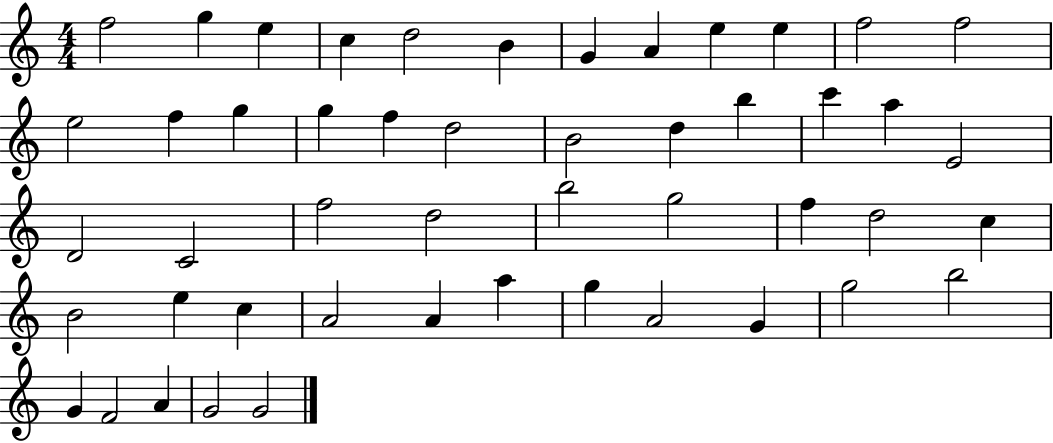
F5/h G5/q E5/q C5/q D5/h B4/q G4/q A4/q E5/q E5/q F5/h F5/h E5/h F5/q G5/q G5/q F5/q D5/h B4/h D5/q B5/q C6/q A5/q E4/h D4/h C4/h F5/h D5/h B5/h G5/h F5/q D5/h C5/q B4/h E5/q C5/q A4/h A4/q A5/q G5/q A4/h G4/q G5/h B5/h G4/q F4/h A4/q G4/h G4/h